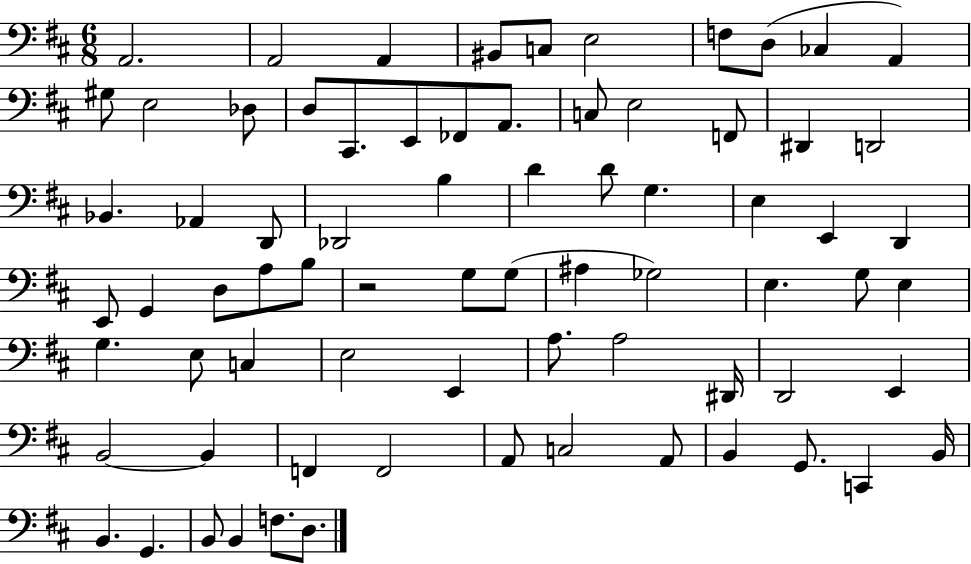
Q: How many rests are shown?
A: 1